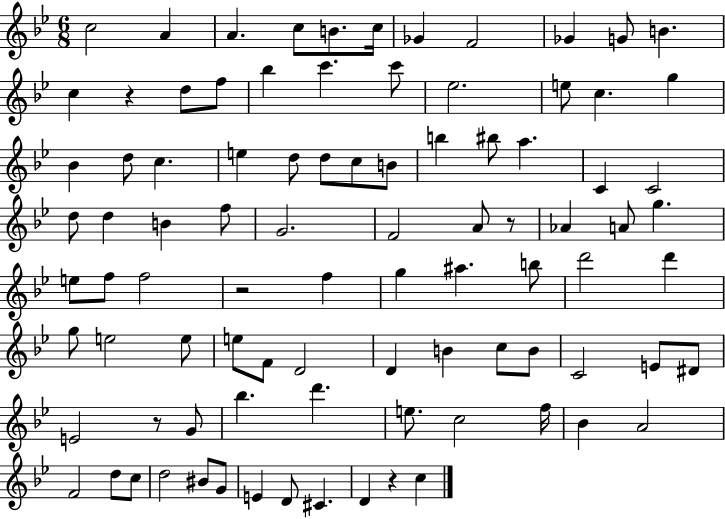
X:1
T:
M:6/8
L:1/8
K:Bb
c4 A2 | A3 c =B3/2 c/2 | _G2 F4 | _G2 =G =B3 |
c2 z2 d f | b2 c'3 c' | e6 | =e c3 g2 |
B2 d c3 | =e2 d d c =B | =b2 ^b a3 | C2 C4 |
d d2 =B2 f | G6 | F4 A z | _A2 =A g3 |
=e f f4 | z4 f2 | g2 ^a3 =b | d'4 d'2 |
g =e4 =e | =e F D4 | D2 =B2 c =B | C4 =E ^D |
=E4 z G | b3 d'3 | =e3/2 c4 f/2 | B2 A4 |
F4 d c | d4 ^B G | =E2 D ^C3 | D2 z2 c2 |]